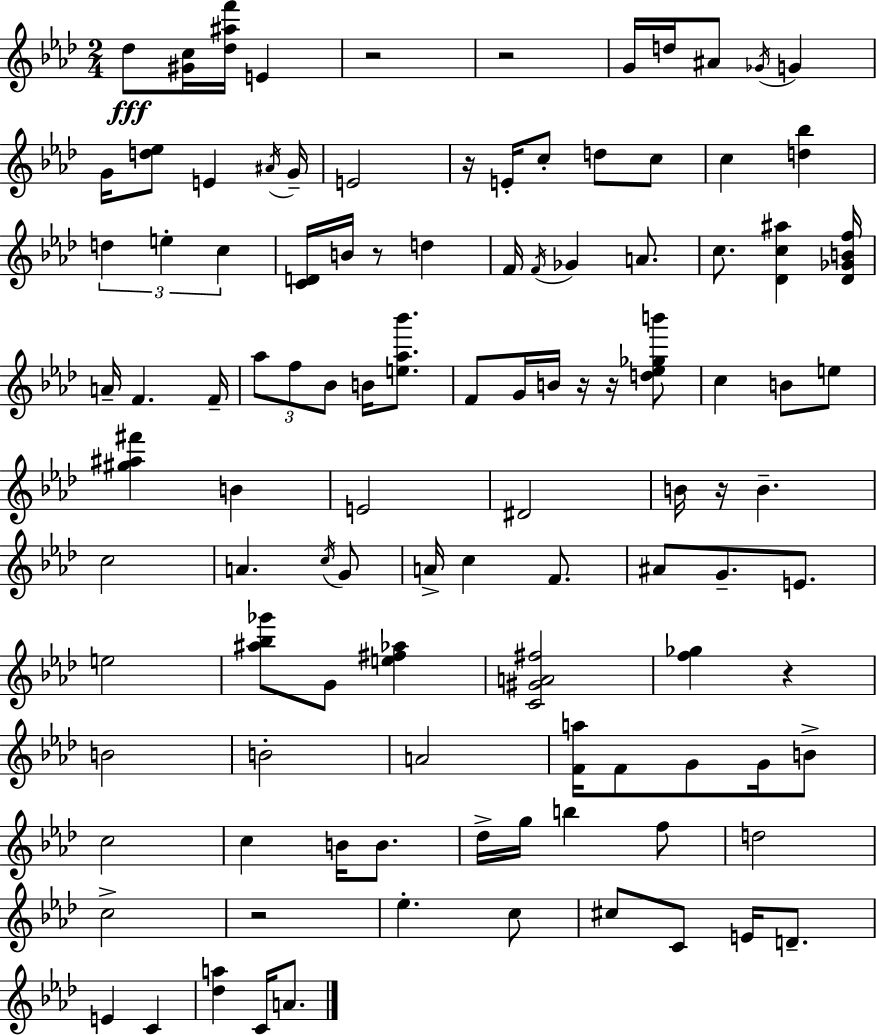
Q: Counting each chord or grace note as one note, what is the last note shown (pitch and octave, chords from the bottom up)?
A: A4